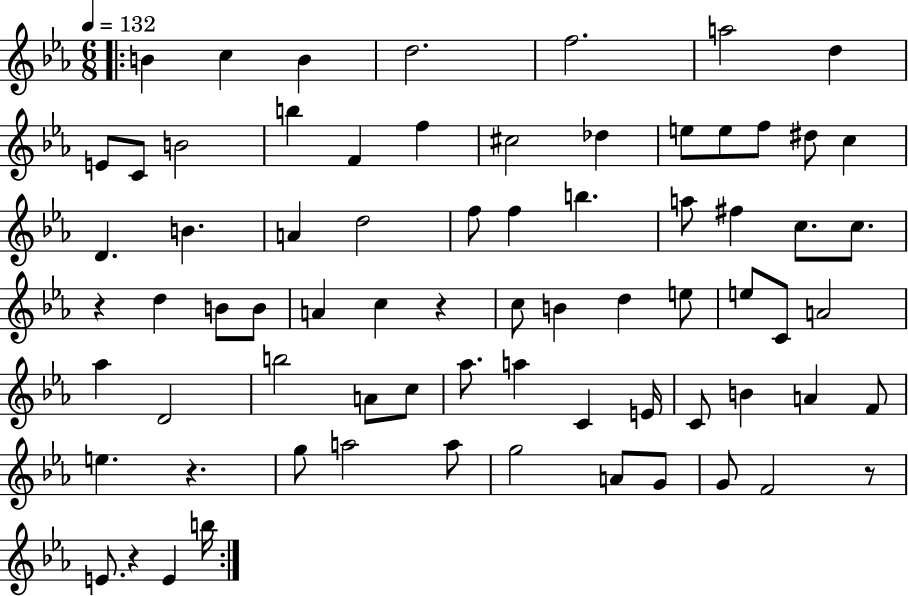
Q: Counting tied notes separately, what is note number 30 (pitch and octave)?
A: C5